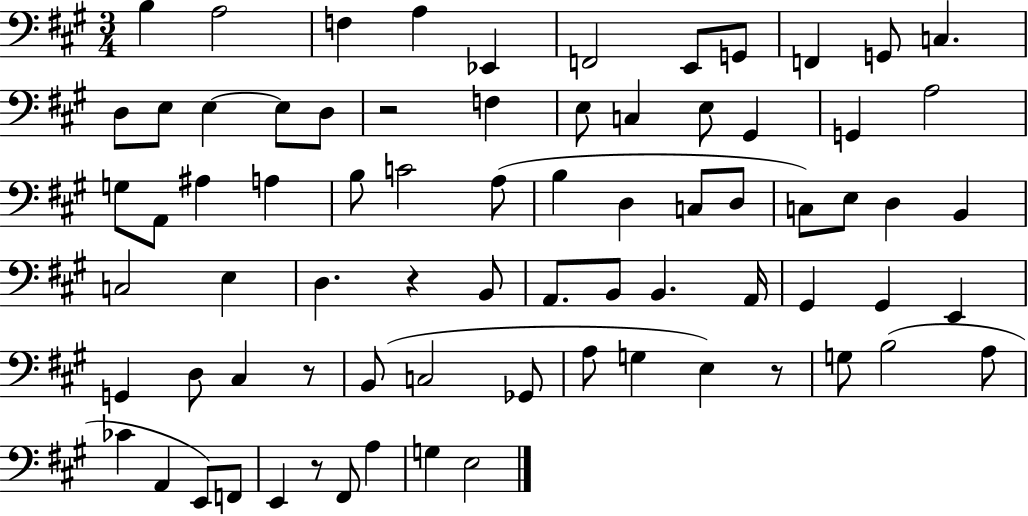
X:1
T:
M:3/4
L:1/8
K:A clef=bass
B,2 A,4 | =F,2 A,2 _E,,2 | =F,,4 E,, =G,, | =F,,2 =G,, =C,3 |
D, E, E,2- E, D, | z4 =F,2 | E, =C,2 E, G,,2 | =G,,2 A,4 |
=G, A,, ^A,2 =A,2 | B, =C4 (A, | B,2 D,2 =C, D, | =C,) E, D,2 B,,2 |
=C,4 E,2 | D,3 z2 B,, | A,,3/2 B,, B,,3 A,,/2 | G,,2 G,,2 E,,2 |
=G,,2 D, C,2 z | (B,, =C,4 _G,, | A, =G,2 E,2) z | =G, (B,4 A, |
_C2 A,,2 E,,) =F,, | E,,2 z F,, A,2 | =G,2 E,4 |]